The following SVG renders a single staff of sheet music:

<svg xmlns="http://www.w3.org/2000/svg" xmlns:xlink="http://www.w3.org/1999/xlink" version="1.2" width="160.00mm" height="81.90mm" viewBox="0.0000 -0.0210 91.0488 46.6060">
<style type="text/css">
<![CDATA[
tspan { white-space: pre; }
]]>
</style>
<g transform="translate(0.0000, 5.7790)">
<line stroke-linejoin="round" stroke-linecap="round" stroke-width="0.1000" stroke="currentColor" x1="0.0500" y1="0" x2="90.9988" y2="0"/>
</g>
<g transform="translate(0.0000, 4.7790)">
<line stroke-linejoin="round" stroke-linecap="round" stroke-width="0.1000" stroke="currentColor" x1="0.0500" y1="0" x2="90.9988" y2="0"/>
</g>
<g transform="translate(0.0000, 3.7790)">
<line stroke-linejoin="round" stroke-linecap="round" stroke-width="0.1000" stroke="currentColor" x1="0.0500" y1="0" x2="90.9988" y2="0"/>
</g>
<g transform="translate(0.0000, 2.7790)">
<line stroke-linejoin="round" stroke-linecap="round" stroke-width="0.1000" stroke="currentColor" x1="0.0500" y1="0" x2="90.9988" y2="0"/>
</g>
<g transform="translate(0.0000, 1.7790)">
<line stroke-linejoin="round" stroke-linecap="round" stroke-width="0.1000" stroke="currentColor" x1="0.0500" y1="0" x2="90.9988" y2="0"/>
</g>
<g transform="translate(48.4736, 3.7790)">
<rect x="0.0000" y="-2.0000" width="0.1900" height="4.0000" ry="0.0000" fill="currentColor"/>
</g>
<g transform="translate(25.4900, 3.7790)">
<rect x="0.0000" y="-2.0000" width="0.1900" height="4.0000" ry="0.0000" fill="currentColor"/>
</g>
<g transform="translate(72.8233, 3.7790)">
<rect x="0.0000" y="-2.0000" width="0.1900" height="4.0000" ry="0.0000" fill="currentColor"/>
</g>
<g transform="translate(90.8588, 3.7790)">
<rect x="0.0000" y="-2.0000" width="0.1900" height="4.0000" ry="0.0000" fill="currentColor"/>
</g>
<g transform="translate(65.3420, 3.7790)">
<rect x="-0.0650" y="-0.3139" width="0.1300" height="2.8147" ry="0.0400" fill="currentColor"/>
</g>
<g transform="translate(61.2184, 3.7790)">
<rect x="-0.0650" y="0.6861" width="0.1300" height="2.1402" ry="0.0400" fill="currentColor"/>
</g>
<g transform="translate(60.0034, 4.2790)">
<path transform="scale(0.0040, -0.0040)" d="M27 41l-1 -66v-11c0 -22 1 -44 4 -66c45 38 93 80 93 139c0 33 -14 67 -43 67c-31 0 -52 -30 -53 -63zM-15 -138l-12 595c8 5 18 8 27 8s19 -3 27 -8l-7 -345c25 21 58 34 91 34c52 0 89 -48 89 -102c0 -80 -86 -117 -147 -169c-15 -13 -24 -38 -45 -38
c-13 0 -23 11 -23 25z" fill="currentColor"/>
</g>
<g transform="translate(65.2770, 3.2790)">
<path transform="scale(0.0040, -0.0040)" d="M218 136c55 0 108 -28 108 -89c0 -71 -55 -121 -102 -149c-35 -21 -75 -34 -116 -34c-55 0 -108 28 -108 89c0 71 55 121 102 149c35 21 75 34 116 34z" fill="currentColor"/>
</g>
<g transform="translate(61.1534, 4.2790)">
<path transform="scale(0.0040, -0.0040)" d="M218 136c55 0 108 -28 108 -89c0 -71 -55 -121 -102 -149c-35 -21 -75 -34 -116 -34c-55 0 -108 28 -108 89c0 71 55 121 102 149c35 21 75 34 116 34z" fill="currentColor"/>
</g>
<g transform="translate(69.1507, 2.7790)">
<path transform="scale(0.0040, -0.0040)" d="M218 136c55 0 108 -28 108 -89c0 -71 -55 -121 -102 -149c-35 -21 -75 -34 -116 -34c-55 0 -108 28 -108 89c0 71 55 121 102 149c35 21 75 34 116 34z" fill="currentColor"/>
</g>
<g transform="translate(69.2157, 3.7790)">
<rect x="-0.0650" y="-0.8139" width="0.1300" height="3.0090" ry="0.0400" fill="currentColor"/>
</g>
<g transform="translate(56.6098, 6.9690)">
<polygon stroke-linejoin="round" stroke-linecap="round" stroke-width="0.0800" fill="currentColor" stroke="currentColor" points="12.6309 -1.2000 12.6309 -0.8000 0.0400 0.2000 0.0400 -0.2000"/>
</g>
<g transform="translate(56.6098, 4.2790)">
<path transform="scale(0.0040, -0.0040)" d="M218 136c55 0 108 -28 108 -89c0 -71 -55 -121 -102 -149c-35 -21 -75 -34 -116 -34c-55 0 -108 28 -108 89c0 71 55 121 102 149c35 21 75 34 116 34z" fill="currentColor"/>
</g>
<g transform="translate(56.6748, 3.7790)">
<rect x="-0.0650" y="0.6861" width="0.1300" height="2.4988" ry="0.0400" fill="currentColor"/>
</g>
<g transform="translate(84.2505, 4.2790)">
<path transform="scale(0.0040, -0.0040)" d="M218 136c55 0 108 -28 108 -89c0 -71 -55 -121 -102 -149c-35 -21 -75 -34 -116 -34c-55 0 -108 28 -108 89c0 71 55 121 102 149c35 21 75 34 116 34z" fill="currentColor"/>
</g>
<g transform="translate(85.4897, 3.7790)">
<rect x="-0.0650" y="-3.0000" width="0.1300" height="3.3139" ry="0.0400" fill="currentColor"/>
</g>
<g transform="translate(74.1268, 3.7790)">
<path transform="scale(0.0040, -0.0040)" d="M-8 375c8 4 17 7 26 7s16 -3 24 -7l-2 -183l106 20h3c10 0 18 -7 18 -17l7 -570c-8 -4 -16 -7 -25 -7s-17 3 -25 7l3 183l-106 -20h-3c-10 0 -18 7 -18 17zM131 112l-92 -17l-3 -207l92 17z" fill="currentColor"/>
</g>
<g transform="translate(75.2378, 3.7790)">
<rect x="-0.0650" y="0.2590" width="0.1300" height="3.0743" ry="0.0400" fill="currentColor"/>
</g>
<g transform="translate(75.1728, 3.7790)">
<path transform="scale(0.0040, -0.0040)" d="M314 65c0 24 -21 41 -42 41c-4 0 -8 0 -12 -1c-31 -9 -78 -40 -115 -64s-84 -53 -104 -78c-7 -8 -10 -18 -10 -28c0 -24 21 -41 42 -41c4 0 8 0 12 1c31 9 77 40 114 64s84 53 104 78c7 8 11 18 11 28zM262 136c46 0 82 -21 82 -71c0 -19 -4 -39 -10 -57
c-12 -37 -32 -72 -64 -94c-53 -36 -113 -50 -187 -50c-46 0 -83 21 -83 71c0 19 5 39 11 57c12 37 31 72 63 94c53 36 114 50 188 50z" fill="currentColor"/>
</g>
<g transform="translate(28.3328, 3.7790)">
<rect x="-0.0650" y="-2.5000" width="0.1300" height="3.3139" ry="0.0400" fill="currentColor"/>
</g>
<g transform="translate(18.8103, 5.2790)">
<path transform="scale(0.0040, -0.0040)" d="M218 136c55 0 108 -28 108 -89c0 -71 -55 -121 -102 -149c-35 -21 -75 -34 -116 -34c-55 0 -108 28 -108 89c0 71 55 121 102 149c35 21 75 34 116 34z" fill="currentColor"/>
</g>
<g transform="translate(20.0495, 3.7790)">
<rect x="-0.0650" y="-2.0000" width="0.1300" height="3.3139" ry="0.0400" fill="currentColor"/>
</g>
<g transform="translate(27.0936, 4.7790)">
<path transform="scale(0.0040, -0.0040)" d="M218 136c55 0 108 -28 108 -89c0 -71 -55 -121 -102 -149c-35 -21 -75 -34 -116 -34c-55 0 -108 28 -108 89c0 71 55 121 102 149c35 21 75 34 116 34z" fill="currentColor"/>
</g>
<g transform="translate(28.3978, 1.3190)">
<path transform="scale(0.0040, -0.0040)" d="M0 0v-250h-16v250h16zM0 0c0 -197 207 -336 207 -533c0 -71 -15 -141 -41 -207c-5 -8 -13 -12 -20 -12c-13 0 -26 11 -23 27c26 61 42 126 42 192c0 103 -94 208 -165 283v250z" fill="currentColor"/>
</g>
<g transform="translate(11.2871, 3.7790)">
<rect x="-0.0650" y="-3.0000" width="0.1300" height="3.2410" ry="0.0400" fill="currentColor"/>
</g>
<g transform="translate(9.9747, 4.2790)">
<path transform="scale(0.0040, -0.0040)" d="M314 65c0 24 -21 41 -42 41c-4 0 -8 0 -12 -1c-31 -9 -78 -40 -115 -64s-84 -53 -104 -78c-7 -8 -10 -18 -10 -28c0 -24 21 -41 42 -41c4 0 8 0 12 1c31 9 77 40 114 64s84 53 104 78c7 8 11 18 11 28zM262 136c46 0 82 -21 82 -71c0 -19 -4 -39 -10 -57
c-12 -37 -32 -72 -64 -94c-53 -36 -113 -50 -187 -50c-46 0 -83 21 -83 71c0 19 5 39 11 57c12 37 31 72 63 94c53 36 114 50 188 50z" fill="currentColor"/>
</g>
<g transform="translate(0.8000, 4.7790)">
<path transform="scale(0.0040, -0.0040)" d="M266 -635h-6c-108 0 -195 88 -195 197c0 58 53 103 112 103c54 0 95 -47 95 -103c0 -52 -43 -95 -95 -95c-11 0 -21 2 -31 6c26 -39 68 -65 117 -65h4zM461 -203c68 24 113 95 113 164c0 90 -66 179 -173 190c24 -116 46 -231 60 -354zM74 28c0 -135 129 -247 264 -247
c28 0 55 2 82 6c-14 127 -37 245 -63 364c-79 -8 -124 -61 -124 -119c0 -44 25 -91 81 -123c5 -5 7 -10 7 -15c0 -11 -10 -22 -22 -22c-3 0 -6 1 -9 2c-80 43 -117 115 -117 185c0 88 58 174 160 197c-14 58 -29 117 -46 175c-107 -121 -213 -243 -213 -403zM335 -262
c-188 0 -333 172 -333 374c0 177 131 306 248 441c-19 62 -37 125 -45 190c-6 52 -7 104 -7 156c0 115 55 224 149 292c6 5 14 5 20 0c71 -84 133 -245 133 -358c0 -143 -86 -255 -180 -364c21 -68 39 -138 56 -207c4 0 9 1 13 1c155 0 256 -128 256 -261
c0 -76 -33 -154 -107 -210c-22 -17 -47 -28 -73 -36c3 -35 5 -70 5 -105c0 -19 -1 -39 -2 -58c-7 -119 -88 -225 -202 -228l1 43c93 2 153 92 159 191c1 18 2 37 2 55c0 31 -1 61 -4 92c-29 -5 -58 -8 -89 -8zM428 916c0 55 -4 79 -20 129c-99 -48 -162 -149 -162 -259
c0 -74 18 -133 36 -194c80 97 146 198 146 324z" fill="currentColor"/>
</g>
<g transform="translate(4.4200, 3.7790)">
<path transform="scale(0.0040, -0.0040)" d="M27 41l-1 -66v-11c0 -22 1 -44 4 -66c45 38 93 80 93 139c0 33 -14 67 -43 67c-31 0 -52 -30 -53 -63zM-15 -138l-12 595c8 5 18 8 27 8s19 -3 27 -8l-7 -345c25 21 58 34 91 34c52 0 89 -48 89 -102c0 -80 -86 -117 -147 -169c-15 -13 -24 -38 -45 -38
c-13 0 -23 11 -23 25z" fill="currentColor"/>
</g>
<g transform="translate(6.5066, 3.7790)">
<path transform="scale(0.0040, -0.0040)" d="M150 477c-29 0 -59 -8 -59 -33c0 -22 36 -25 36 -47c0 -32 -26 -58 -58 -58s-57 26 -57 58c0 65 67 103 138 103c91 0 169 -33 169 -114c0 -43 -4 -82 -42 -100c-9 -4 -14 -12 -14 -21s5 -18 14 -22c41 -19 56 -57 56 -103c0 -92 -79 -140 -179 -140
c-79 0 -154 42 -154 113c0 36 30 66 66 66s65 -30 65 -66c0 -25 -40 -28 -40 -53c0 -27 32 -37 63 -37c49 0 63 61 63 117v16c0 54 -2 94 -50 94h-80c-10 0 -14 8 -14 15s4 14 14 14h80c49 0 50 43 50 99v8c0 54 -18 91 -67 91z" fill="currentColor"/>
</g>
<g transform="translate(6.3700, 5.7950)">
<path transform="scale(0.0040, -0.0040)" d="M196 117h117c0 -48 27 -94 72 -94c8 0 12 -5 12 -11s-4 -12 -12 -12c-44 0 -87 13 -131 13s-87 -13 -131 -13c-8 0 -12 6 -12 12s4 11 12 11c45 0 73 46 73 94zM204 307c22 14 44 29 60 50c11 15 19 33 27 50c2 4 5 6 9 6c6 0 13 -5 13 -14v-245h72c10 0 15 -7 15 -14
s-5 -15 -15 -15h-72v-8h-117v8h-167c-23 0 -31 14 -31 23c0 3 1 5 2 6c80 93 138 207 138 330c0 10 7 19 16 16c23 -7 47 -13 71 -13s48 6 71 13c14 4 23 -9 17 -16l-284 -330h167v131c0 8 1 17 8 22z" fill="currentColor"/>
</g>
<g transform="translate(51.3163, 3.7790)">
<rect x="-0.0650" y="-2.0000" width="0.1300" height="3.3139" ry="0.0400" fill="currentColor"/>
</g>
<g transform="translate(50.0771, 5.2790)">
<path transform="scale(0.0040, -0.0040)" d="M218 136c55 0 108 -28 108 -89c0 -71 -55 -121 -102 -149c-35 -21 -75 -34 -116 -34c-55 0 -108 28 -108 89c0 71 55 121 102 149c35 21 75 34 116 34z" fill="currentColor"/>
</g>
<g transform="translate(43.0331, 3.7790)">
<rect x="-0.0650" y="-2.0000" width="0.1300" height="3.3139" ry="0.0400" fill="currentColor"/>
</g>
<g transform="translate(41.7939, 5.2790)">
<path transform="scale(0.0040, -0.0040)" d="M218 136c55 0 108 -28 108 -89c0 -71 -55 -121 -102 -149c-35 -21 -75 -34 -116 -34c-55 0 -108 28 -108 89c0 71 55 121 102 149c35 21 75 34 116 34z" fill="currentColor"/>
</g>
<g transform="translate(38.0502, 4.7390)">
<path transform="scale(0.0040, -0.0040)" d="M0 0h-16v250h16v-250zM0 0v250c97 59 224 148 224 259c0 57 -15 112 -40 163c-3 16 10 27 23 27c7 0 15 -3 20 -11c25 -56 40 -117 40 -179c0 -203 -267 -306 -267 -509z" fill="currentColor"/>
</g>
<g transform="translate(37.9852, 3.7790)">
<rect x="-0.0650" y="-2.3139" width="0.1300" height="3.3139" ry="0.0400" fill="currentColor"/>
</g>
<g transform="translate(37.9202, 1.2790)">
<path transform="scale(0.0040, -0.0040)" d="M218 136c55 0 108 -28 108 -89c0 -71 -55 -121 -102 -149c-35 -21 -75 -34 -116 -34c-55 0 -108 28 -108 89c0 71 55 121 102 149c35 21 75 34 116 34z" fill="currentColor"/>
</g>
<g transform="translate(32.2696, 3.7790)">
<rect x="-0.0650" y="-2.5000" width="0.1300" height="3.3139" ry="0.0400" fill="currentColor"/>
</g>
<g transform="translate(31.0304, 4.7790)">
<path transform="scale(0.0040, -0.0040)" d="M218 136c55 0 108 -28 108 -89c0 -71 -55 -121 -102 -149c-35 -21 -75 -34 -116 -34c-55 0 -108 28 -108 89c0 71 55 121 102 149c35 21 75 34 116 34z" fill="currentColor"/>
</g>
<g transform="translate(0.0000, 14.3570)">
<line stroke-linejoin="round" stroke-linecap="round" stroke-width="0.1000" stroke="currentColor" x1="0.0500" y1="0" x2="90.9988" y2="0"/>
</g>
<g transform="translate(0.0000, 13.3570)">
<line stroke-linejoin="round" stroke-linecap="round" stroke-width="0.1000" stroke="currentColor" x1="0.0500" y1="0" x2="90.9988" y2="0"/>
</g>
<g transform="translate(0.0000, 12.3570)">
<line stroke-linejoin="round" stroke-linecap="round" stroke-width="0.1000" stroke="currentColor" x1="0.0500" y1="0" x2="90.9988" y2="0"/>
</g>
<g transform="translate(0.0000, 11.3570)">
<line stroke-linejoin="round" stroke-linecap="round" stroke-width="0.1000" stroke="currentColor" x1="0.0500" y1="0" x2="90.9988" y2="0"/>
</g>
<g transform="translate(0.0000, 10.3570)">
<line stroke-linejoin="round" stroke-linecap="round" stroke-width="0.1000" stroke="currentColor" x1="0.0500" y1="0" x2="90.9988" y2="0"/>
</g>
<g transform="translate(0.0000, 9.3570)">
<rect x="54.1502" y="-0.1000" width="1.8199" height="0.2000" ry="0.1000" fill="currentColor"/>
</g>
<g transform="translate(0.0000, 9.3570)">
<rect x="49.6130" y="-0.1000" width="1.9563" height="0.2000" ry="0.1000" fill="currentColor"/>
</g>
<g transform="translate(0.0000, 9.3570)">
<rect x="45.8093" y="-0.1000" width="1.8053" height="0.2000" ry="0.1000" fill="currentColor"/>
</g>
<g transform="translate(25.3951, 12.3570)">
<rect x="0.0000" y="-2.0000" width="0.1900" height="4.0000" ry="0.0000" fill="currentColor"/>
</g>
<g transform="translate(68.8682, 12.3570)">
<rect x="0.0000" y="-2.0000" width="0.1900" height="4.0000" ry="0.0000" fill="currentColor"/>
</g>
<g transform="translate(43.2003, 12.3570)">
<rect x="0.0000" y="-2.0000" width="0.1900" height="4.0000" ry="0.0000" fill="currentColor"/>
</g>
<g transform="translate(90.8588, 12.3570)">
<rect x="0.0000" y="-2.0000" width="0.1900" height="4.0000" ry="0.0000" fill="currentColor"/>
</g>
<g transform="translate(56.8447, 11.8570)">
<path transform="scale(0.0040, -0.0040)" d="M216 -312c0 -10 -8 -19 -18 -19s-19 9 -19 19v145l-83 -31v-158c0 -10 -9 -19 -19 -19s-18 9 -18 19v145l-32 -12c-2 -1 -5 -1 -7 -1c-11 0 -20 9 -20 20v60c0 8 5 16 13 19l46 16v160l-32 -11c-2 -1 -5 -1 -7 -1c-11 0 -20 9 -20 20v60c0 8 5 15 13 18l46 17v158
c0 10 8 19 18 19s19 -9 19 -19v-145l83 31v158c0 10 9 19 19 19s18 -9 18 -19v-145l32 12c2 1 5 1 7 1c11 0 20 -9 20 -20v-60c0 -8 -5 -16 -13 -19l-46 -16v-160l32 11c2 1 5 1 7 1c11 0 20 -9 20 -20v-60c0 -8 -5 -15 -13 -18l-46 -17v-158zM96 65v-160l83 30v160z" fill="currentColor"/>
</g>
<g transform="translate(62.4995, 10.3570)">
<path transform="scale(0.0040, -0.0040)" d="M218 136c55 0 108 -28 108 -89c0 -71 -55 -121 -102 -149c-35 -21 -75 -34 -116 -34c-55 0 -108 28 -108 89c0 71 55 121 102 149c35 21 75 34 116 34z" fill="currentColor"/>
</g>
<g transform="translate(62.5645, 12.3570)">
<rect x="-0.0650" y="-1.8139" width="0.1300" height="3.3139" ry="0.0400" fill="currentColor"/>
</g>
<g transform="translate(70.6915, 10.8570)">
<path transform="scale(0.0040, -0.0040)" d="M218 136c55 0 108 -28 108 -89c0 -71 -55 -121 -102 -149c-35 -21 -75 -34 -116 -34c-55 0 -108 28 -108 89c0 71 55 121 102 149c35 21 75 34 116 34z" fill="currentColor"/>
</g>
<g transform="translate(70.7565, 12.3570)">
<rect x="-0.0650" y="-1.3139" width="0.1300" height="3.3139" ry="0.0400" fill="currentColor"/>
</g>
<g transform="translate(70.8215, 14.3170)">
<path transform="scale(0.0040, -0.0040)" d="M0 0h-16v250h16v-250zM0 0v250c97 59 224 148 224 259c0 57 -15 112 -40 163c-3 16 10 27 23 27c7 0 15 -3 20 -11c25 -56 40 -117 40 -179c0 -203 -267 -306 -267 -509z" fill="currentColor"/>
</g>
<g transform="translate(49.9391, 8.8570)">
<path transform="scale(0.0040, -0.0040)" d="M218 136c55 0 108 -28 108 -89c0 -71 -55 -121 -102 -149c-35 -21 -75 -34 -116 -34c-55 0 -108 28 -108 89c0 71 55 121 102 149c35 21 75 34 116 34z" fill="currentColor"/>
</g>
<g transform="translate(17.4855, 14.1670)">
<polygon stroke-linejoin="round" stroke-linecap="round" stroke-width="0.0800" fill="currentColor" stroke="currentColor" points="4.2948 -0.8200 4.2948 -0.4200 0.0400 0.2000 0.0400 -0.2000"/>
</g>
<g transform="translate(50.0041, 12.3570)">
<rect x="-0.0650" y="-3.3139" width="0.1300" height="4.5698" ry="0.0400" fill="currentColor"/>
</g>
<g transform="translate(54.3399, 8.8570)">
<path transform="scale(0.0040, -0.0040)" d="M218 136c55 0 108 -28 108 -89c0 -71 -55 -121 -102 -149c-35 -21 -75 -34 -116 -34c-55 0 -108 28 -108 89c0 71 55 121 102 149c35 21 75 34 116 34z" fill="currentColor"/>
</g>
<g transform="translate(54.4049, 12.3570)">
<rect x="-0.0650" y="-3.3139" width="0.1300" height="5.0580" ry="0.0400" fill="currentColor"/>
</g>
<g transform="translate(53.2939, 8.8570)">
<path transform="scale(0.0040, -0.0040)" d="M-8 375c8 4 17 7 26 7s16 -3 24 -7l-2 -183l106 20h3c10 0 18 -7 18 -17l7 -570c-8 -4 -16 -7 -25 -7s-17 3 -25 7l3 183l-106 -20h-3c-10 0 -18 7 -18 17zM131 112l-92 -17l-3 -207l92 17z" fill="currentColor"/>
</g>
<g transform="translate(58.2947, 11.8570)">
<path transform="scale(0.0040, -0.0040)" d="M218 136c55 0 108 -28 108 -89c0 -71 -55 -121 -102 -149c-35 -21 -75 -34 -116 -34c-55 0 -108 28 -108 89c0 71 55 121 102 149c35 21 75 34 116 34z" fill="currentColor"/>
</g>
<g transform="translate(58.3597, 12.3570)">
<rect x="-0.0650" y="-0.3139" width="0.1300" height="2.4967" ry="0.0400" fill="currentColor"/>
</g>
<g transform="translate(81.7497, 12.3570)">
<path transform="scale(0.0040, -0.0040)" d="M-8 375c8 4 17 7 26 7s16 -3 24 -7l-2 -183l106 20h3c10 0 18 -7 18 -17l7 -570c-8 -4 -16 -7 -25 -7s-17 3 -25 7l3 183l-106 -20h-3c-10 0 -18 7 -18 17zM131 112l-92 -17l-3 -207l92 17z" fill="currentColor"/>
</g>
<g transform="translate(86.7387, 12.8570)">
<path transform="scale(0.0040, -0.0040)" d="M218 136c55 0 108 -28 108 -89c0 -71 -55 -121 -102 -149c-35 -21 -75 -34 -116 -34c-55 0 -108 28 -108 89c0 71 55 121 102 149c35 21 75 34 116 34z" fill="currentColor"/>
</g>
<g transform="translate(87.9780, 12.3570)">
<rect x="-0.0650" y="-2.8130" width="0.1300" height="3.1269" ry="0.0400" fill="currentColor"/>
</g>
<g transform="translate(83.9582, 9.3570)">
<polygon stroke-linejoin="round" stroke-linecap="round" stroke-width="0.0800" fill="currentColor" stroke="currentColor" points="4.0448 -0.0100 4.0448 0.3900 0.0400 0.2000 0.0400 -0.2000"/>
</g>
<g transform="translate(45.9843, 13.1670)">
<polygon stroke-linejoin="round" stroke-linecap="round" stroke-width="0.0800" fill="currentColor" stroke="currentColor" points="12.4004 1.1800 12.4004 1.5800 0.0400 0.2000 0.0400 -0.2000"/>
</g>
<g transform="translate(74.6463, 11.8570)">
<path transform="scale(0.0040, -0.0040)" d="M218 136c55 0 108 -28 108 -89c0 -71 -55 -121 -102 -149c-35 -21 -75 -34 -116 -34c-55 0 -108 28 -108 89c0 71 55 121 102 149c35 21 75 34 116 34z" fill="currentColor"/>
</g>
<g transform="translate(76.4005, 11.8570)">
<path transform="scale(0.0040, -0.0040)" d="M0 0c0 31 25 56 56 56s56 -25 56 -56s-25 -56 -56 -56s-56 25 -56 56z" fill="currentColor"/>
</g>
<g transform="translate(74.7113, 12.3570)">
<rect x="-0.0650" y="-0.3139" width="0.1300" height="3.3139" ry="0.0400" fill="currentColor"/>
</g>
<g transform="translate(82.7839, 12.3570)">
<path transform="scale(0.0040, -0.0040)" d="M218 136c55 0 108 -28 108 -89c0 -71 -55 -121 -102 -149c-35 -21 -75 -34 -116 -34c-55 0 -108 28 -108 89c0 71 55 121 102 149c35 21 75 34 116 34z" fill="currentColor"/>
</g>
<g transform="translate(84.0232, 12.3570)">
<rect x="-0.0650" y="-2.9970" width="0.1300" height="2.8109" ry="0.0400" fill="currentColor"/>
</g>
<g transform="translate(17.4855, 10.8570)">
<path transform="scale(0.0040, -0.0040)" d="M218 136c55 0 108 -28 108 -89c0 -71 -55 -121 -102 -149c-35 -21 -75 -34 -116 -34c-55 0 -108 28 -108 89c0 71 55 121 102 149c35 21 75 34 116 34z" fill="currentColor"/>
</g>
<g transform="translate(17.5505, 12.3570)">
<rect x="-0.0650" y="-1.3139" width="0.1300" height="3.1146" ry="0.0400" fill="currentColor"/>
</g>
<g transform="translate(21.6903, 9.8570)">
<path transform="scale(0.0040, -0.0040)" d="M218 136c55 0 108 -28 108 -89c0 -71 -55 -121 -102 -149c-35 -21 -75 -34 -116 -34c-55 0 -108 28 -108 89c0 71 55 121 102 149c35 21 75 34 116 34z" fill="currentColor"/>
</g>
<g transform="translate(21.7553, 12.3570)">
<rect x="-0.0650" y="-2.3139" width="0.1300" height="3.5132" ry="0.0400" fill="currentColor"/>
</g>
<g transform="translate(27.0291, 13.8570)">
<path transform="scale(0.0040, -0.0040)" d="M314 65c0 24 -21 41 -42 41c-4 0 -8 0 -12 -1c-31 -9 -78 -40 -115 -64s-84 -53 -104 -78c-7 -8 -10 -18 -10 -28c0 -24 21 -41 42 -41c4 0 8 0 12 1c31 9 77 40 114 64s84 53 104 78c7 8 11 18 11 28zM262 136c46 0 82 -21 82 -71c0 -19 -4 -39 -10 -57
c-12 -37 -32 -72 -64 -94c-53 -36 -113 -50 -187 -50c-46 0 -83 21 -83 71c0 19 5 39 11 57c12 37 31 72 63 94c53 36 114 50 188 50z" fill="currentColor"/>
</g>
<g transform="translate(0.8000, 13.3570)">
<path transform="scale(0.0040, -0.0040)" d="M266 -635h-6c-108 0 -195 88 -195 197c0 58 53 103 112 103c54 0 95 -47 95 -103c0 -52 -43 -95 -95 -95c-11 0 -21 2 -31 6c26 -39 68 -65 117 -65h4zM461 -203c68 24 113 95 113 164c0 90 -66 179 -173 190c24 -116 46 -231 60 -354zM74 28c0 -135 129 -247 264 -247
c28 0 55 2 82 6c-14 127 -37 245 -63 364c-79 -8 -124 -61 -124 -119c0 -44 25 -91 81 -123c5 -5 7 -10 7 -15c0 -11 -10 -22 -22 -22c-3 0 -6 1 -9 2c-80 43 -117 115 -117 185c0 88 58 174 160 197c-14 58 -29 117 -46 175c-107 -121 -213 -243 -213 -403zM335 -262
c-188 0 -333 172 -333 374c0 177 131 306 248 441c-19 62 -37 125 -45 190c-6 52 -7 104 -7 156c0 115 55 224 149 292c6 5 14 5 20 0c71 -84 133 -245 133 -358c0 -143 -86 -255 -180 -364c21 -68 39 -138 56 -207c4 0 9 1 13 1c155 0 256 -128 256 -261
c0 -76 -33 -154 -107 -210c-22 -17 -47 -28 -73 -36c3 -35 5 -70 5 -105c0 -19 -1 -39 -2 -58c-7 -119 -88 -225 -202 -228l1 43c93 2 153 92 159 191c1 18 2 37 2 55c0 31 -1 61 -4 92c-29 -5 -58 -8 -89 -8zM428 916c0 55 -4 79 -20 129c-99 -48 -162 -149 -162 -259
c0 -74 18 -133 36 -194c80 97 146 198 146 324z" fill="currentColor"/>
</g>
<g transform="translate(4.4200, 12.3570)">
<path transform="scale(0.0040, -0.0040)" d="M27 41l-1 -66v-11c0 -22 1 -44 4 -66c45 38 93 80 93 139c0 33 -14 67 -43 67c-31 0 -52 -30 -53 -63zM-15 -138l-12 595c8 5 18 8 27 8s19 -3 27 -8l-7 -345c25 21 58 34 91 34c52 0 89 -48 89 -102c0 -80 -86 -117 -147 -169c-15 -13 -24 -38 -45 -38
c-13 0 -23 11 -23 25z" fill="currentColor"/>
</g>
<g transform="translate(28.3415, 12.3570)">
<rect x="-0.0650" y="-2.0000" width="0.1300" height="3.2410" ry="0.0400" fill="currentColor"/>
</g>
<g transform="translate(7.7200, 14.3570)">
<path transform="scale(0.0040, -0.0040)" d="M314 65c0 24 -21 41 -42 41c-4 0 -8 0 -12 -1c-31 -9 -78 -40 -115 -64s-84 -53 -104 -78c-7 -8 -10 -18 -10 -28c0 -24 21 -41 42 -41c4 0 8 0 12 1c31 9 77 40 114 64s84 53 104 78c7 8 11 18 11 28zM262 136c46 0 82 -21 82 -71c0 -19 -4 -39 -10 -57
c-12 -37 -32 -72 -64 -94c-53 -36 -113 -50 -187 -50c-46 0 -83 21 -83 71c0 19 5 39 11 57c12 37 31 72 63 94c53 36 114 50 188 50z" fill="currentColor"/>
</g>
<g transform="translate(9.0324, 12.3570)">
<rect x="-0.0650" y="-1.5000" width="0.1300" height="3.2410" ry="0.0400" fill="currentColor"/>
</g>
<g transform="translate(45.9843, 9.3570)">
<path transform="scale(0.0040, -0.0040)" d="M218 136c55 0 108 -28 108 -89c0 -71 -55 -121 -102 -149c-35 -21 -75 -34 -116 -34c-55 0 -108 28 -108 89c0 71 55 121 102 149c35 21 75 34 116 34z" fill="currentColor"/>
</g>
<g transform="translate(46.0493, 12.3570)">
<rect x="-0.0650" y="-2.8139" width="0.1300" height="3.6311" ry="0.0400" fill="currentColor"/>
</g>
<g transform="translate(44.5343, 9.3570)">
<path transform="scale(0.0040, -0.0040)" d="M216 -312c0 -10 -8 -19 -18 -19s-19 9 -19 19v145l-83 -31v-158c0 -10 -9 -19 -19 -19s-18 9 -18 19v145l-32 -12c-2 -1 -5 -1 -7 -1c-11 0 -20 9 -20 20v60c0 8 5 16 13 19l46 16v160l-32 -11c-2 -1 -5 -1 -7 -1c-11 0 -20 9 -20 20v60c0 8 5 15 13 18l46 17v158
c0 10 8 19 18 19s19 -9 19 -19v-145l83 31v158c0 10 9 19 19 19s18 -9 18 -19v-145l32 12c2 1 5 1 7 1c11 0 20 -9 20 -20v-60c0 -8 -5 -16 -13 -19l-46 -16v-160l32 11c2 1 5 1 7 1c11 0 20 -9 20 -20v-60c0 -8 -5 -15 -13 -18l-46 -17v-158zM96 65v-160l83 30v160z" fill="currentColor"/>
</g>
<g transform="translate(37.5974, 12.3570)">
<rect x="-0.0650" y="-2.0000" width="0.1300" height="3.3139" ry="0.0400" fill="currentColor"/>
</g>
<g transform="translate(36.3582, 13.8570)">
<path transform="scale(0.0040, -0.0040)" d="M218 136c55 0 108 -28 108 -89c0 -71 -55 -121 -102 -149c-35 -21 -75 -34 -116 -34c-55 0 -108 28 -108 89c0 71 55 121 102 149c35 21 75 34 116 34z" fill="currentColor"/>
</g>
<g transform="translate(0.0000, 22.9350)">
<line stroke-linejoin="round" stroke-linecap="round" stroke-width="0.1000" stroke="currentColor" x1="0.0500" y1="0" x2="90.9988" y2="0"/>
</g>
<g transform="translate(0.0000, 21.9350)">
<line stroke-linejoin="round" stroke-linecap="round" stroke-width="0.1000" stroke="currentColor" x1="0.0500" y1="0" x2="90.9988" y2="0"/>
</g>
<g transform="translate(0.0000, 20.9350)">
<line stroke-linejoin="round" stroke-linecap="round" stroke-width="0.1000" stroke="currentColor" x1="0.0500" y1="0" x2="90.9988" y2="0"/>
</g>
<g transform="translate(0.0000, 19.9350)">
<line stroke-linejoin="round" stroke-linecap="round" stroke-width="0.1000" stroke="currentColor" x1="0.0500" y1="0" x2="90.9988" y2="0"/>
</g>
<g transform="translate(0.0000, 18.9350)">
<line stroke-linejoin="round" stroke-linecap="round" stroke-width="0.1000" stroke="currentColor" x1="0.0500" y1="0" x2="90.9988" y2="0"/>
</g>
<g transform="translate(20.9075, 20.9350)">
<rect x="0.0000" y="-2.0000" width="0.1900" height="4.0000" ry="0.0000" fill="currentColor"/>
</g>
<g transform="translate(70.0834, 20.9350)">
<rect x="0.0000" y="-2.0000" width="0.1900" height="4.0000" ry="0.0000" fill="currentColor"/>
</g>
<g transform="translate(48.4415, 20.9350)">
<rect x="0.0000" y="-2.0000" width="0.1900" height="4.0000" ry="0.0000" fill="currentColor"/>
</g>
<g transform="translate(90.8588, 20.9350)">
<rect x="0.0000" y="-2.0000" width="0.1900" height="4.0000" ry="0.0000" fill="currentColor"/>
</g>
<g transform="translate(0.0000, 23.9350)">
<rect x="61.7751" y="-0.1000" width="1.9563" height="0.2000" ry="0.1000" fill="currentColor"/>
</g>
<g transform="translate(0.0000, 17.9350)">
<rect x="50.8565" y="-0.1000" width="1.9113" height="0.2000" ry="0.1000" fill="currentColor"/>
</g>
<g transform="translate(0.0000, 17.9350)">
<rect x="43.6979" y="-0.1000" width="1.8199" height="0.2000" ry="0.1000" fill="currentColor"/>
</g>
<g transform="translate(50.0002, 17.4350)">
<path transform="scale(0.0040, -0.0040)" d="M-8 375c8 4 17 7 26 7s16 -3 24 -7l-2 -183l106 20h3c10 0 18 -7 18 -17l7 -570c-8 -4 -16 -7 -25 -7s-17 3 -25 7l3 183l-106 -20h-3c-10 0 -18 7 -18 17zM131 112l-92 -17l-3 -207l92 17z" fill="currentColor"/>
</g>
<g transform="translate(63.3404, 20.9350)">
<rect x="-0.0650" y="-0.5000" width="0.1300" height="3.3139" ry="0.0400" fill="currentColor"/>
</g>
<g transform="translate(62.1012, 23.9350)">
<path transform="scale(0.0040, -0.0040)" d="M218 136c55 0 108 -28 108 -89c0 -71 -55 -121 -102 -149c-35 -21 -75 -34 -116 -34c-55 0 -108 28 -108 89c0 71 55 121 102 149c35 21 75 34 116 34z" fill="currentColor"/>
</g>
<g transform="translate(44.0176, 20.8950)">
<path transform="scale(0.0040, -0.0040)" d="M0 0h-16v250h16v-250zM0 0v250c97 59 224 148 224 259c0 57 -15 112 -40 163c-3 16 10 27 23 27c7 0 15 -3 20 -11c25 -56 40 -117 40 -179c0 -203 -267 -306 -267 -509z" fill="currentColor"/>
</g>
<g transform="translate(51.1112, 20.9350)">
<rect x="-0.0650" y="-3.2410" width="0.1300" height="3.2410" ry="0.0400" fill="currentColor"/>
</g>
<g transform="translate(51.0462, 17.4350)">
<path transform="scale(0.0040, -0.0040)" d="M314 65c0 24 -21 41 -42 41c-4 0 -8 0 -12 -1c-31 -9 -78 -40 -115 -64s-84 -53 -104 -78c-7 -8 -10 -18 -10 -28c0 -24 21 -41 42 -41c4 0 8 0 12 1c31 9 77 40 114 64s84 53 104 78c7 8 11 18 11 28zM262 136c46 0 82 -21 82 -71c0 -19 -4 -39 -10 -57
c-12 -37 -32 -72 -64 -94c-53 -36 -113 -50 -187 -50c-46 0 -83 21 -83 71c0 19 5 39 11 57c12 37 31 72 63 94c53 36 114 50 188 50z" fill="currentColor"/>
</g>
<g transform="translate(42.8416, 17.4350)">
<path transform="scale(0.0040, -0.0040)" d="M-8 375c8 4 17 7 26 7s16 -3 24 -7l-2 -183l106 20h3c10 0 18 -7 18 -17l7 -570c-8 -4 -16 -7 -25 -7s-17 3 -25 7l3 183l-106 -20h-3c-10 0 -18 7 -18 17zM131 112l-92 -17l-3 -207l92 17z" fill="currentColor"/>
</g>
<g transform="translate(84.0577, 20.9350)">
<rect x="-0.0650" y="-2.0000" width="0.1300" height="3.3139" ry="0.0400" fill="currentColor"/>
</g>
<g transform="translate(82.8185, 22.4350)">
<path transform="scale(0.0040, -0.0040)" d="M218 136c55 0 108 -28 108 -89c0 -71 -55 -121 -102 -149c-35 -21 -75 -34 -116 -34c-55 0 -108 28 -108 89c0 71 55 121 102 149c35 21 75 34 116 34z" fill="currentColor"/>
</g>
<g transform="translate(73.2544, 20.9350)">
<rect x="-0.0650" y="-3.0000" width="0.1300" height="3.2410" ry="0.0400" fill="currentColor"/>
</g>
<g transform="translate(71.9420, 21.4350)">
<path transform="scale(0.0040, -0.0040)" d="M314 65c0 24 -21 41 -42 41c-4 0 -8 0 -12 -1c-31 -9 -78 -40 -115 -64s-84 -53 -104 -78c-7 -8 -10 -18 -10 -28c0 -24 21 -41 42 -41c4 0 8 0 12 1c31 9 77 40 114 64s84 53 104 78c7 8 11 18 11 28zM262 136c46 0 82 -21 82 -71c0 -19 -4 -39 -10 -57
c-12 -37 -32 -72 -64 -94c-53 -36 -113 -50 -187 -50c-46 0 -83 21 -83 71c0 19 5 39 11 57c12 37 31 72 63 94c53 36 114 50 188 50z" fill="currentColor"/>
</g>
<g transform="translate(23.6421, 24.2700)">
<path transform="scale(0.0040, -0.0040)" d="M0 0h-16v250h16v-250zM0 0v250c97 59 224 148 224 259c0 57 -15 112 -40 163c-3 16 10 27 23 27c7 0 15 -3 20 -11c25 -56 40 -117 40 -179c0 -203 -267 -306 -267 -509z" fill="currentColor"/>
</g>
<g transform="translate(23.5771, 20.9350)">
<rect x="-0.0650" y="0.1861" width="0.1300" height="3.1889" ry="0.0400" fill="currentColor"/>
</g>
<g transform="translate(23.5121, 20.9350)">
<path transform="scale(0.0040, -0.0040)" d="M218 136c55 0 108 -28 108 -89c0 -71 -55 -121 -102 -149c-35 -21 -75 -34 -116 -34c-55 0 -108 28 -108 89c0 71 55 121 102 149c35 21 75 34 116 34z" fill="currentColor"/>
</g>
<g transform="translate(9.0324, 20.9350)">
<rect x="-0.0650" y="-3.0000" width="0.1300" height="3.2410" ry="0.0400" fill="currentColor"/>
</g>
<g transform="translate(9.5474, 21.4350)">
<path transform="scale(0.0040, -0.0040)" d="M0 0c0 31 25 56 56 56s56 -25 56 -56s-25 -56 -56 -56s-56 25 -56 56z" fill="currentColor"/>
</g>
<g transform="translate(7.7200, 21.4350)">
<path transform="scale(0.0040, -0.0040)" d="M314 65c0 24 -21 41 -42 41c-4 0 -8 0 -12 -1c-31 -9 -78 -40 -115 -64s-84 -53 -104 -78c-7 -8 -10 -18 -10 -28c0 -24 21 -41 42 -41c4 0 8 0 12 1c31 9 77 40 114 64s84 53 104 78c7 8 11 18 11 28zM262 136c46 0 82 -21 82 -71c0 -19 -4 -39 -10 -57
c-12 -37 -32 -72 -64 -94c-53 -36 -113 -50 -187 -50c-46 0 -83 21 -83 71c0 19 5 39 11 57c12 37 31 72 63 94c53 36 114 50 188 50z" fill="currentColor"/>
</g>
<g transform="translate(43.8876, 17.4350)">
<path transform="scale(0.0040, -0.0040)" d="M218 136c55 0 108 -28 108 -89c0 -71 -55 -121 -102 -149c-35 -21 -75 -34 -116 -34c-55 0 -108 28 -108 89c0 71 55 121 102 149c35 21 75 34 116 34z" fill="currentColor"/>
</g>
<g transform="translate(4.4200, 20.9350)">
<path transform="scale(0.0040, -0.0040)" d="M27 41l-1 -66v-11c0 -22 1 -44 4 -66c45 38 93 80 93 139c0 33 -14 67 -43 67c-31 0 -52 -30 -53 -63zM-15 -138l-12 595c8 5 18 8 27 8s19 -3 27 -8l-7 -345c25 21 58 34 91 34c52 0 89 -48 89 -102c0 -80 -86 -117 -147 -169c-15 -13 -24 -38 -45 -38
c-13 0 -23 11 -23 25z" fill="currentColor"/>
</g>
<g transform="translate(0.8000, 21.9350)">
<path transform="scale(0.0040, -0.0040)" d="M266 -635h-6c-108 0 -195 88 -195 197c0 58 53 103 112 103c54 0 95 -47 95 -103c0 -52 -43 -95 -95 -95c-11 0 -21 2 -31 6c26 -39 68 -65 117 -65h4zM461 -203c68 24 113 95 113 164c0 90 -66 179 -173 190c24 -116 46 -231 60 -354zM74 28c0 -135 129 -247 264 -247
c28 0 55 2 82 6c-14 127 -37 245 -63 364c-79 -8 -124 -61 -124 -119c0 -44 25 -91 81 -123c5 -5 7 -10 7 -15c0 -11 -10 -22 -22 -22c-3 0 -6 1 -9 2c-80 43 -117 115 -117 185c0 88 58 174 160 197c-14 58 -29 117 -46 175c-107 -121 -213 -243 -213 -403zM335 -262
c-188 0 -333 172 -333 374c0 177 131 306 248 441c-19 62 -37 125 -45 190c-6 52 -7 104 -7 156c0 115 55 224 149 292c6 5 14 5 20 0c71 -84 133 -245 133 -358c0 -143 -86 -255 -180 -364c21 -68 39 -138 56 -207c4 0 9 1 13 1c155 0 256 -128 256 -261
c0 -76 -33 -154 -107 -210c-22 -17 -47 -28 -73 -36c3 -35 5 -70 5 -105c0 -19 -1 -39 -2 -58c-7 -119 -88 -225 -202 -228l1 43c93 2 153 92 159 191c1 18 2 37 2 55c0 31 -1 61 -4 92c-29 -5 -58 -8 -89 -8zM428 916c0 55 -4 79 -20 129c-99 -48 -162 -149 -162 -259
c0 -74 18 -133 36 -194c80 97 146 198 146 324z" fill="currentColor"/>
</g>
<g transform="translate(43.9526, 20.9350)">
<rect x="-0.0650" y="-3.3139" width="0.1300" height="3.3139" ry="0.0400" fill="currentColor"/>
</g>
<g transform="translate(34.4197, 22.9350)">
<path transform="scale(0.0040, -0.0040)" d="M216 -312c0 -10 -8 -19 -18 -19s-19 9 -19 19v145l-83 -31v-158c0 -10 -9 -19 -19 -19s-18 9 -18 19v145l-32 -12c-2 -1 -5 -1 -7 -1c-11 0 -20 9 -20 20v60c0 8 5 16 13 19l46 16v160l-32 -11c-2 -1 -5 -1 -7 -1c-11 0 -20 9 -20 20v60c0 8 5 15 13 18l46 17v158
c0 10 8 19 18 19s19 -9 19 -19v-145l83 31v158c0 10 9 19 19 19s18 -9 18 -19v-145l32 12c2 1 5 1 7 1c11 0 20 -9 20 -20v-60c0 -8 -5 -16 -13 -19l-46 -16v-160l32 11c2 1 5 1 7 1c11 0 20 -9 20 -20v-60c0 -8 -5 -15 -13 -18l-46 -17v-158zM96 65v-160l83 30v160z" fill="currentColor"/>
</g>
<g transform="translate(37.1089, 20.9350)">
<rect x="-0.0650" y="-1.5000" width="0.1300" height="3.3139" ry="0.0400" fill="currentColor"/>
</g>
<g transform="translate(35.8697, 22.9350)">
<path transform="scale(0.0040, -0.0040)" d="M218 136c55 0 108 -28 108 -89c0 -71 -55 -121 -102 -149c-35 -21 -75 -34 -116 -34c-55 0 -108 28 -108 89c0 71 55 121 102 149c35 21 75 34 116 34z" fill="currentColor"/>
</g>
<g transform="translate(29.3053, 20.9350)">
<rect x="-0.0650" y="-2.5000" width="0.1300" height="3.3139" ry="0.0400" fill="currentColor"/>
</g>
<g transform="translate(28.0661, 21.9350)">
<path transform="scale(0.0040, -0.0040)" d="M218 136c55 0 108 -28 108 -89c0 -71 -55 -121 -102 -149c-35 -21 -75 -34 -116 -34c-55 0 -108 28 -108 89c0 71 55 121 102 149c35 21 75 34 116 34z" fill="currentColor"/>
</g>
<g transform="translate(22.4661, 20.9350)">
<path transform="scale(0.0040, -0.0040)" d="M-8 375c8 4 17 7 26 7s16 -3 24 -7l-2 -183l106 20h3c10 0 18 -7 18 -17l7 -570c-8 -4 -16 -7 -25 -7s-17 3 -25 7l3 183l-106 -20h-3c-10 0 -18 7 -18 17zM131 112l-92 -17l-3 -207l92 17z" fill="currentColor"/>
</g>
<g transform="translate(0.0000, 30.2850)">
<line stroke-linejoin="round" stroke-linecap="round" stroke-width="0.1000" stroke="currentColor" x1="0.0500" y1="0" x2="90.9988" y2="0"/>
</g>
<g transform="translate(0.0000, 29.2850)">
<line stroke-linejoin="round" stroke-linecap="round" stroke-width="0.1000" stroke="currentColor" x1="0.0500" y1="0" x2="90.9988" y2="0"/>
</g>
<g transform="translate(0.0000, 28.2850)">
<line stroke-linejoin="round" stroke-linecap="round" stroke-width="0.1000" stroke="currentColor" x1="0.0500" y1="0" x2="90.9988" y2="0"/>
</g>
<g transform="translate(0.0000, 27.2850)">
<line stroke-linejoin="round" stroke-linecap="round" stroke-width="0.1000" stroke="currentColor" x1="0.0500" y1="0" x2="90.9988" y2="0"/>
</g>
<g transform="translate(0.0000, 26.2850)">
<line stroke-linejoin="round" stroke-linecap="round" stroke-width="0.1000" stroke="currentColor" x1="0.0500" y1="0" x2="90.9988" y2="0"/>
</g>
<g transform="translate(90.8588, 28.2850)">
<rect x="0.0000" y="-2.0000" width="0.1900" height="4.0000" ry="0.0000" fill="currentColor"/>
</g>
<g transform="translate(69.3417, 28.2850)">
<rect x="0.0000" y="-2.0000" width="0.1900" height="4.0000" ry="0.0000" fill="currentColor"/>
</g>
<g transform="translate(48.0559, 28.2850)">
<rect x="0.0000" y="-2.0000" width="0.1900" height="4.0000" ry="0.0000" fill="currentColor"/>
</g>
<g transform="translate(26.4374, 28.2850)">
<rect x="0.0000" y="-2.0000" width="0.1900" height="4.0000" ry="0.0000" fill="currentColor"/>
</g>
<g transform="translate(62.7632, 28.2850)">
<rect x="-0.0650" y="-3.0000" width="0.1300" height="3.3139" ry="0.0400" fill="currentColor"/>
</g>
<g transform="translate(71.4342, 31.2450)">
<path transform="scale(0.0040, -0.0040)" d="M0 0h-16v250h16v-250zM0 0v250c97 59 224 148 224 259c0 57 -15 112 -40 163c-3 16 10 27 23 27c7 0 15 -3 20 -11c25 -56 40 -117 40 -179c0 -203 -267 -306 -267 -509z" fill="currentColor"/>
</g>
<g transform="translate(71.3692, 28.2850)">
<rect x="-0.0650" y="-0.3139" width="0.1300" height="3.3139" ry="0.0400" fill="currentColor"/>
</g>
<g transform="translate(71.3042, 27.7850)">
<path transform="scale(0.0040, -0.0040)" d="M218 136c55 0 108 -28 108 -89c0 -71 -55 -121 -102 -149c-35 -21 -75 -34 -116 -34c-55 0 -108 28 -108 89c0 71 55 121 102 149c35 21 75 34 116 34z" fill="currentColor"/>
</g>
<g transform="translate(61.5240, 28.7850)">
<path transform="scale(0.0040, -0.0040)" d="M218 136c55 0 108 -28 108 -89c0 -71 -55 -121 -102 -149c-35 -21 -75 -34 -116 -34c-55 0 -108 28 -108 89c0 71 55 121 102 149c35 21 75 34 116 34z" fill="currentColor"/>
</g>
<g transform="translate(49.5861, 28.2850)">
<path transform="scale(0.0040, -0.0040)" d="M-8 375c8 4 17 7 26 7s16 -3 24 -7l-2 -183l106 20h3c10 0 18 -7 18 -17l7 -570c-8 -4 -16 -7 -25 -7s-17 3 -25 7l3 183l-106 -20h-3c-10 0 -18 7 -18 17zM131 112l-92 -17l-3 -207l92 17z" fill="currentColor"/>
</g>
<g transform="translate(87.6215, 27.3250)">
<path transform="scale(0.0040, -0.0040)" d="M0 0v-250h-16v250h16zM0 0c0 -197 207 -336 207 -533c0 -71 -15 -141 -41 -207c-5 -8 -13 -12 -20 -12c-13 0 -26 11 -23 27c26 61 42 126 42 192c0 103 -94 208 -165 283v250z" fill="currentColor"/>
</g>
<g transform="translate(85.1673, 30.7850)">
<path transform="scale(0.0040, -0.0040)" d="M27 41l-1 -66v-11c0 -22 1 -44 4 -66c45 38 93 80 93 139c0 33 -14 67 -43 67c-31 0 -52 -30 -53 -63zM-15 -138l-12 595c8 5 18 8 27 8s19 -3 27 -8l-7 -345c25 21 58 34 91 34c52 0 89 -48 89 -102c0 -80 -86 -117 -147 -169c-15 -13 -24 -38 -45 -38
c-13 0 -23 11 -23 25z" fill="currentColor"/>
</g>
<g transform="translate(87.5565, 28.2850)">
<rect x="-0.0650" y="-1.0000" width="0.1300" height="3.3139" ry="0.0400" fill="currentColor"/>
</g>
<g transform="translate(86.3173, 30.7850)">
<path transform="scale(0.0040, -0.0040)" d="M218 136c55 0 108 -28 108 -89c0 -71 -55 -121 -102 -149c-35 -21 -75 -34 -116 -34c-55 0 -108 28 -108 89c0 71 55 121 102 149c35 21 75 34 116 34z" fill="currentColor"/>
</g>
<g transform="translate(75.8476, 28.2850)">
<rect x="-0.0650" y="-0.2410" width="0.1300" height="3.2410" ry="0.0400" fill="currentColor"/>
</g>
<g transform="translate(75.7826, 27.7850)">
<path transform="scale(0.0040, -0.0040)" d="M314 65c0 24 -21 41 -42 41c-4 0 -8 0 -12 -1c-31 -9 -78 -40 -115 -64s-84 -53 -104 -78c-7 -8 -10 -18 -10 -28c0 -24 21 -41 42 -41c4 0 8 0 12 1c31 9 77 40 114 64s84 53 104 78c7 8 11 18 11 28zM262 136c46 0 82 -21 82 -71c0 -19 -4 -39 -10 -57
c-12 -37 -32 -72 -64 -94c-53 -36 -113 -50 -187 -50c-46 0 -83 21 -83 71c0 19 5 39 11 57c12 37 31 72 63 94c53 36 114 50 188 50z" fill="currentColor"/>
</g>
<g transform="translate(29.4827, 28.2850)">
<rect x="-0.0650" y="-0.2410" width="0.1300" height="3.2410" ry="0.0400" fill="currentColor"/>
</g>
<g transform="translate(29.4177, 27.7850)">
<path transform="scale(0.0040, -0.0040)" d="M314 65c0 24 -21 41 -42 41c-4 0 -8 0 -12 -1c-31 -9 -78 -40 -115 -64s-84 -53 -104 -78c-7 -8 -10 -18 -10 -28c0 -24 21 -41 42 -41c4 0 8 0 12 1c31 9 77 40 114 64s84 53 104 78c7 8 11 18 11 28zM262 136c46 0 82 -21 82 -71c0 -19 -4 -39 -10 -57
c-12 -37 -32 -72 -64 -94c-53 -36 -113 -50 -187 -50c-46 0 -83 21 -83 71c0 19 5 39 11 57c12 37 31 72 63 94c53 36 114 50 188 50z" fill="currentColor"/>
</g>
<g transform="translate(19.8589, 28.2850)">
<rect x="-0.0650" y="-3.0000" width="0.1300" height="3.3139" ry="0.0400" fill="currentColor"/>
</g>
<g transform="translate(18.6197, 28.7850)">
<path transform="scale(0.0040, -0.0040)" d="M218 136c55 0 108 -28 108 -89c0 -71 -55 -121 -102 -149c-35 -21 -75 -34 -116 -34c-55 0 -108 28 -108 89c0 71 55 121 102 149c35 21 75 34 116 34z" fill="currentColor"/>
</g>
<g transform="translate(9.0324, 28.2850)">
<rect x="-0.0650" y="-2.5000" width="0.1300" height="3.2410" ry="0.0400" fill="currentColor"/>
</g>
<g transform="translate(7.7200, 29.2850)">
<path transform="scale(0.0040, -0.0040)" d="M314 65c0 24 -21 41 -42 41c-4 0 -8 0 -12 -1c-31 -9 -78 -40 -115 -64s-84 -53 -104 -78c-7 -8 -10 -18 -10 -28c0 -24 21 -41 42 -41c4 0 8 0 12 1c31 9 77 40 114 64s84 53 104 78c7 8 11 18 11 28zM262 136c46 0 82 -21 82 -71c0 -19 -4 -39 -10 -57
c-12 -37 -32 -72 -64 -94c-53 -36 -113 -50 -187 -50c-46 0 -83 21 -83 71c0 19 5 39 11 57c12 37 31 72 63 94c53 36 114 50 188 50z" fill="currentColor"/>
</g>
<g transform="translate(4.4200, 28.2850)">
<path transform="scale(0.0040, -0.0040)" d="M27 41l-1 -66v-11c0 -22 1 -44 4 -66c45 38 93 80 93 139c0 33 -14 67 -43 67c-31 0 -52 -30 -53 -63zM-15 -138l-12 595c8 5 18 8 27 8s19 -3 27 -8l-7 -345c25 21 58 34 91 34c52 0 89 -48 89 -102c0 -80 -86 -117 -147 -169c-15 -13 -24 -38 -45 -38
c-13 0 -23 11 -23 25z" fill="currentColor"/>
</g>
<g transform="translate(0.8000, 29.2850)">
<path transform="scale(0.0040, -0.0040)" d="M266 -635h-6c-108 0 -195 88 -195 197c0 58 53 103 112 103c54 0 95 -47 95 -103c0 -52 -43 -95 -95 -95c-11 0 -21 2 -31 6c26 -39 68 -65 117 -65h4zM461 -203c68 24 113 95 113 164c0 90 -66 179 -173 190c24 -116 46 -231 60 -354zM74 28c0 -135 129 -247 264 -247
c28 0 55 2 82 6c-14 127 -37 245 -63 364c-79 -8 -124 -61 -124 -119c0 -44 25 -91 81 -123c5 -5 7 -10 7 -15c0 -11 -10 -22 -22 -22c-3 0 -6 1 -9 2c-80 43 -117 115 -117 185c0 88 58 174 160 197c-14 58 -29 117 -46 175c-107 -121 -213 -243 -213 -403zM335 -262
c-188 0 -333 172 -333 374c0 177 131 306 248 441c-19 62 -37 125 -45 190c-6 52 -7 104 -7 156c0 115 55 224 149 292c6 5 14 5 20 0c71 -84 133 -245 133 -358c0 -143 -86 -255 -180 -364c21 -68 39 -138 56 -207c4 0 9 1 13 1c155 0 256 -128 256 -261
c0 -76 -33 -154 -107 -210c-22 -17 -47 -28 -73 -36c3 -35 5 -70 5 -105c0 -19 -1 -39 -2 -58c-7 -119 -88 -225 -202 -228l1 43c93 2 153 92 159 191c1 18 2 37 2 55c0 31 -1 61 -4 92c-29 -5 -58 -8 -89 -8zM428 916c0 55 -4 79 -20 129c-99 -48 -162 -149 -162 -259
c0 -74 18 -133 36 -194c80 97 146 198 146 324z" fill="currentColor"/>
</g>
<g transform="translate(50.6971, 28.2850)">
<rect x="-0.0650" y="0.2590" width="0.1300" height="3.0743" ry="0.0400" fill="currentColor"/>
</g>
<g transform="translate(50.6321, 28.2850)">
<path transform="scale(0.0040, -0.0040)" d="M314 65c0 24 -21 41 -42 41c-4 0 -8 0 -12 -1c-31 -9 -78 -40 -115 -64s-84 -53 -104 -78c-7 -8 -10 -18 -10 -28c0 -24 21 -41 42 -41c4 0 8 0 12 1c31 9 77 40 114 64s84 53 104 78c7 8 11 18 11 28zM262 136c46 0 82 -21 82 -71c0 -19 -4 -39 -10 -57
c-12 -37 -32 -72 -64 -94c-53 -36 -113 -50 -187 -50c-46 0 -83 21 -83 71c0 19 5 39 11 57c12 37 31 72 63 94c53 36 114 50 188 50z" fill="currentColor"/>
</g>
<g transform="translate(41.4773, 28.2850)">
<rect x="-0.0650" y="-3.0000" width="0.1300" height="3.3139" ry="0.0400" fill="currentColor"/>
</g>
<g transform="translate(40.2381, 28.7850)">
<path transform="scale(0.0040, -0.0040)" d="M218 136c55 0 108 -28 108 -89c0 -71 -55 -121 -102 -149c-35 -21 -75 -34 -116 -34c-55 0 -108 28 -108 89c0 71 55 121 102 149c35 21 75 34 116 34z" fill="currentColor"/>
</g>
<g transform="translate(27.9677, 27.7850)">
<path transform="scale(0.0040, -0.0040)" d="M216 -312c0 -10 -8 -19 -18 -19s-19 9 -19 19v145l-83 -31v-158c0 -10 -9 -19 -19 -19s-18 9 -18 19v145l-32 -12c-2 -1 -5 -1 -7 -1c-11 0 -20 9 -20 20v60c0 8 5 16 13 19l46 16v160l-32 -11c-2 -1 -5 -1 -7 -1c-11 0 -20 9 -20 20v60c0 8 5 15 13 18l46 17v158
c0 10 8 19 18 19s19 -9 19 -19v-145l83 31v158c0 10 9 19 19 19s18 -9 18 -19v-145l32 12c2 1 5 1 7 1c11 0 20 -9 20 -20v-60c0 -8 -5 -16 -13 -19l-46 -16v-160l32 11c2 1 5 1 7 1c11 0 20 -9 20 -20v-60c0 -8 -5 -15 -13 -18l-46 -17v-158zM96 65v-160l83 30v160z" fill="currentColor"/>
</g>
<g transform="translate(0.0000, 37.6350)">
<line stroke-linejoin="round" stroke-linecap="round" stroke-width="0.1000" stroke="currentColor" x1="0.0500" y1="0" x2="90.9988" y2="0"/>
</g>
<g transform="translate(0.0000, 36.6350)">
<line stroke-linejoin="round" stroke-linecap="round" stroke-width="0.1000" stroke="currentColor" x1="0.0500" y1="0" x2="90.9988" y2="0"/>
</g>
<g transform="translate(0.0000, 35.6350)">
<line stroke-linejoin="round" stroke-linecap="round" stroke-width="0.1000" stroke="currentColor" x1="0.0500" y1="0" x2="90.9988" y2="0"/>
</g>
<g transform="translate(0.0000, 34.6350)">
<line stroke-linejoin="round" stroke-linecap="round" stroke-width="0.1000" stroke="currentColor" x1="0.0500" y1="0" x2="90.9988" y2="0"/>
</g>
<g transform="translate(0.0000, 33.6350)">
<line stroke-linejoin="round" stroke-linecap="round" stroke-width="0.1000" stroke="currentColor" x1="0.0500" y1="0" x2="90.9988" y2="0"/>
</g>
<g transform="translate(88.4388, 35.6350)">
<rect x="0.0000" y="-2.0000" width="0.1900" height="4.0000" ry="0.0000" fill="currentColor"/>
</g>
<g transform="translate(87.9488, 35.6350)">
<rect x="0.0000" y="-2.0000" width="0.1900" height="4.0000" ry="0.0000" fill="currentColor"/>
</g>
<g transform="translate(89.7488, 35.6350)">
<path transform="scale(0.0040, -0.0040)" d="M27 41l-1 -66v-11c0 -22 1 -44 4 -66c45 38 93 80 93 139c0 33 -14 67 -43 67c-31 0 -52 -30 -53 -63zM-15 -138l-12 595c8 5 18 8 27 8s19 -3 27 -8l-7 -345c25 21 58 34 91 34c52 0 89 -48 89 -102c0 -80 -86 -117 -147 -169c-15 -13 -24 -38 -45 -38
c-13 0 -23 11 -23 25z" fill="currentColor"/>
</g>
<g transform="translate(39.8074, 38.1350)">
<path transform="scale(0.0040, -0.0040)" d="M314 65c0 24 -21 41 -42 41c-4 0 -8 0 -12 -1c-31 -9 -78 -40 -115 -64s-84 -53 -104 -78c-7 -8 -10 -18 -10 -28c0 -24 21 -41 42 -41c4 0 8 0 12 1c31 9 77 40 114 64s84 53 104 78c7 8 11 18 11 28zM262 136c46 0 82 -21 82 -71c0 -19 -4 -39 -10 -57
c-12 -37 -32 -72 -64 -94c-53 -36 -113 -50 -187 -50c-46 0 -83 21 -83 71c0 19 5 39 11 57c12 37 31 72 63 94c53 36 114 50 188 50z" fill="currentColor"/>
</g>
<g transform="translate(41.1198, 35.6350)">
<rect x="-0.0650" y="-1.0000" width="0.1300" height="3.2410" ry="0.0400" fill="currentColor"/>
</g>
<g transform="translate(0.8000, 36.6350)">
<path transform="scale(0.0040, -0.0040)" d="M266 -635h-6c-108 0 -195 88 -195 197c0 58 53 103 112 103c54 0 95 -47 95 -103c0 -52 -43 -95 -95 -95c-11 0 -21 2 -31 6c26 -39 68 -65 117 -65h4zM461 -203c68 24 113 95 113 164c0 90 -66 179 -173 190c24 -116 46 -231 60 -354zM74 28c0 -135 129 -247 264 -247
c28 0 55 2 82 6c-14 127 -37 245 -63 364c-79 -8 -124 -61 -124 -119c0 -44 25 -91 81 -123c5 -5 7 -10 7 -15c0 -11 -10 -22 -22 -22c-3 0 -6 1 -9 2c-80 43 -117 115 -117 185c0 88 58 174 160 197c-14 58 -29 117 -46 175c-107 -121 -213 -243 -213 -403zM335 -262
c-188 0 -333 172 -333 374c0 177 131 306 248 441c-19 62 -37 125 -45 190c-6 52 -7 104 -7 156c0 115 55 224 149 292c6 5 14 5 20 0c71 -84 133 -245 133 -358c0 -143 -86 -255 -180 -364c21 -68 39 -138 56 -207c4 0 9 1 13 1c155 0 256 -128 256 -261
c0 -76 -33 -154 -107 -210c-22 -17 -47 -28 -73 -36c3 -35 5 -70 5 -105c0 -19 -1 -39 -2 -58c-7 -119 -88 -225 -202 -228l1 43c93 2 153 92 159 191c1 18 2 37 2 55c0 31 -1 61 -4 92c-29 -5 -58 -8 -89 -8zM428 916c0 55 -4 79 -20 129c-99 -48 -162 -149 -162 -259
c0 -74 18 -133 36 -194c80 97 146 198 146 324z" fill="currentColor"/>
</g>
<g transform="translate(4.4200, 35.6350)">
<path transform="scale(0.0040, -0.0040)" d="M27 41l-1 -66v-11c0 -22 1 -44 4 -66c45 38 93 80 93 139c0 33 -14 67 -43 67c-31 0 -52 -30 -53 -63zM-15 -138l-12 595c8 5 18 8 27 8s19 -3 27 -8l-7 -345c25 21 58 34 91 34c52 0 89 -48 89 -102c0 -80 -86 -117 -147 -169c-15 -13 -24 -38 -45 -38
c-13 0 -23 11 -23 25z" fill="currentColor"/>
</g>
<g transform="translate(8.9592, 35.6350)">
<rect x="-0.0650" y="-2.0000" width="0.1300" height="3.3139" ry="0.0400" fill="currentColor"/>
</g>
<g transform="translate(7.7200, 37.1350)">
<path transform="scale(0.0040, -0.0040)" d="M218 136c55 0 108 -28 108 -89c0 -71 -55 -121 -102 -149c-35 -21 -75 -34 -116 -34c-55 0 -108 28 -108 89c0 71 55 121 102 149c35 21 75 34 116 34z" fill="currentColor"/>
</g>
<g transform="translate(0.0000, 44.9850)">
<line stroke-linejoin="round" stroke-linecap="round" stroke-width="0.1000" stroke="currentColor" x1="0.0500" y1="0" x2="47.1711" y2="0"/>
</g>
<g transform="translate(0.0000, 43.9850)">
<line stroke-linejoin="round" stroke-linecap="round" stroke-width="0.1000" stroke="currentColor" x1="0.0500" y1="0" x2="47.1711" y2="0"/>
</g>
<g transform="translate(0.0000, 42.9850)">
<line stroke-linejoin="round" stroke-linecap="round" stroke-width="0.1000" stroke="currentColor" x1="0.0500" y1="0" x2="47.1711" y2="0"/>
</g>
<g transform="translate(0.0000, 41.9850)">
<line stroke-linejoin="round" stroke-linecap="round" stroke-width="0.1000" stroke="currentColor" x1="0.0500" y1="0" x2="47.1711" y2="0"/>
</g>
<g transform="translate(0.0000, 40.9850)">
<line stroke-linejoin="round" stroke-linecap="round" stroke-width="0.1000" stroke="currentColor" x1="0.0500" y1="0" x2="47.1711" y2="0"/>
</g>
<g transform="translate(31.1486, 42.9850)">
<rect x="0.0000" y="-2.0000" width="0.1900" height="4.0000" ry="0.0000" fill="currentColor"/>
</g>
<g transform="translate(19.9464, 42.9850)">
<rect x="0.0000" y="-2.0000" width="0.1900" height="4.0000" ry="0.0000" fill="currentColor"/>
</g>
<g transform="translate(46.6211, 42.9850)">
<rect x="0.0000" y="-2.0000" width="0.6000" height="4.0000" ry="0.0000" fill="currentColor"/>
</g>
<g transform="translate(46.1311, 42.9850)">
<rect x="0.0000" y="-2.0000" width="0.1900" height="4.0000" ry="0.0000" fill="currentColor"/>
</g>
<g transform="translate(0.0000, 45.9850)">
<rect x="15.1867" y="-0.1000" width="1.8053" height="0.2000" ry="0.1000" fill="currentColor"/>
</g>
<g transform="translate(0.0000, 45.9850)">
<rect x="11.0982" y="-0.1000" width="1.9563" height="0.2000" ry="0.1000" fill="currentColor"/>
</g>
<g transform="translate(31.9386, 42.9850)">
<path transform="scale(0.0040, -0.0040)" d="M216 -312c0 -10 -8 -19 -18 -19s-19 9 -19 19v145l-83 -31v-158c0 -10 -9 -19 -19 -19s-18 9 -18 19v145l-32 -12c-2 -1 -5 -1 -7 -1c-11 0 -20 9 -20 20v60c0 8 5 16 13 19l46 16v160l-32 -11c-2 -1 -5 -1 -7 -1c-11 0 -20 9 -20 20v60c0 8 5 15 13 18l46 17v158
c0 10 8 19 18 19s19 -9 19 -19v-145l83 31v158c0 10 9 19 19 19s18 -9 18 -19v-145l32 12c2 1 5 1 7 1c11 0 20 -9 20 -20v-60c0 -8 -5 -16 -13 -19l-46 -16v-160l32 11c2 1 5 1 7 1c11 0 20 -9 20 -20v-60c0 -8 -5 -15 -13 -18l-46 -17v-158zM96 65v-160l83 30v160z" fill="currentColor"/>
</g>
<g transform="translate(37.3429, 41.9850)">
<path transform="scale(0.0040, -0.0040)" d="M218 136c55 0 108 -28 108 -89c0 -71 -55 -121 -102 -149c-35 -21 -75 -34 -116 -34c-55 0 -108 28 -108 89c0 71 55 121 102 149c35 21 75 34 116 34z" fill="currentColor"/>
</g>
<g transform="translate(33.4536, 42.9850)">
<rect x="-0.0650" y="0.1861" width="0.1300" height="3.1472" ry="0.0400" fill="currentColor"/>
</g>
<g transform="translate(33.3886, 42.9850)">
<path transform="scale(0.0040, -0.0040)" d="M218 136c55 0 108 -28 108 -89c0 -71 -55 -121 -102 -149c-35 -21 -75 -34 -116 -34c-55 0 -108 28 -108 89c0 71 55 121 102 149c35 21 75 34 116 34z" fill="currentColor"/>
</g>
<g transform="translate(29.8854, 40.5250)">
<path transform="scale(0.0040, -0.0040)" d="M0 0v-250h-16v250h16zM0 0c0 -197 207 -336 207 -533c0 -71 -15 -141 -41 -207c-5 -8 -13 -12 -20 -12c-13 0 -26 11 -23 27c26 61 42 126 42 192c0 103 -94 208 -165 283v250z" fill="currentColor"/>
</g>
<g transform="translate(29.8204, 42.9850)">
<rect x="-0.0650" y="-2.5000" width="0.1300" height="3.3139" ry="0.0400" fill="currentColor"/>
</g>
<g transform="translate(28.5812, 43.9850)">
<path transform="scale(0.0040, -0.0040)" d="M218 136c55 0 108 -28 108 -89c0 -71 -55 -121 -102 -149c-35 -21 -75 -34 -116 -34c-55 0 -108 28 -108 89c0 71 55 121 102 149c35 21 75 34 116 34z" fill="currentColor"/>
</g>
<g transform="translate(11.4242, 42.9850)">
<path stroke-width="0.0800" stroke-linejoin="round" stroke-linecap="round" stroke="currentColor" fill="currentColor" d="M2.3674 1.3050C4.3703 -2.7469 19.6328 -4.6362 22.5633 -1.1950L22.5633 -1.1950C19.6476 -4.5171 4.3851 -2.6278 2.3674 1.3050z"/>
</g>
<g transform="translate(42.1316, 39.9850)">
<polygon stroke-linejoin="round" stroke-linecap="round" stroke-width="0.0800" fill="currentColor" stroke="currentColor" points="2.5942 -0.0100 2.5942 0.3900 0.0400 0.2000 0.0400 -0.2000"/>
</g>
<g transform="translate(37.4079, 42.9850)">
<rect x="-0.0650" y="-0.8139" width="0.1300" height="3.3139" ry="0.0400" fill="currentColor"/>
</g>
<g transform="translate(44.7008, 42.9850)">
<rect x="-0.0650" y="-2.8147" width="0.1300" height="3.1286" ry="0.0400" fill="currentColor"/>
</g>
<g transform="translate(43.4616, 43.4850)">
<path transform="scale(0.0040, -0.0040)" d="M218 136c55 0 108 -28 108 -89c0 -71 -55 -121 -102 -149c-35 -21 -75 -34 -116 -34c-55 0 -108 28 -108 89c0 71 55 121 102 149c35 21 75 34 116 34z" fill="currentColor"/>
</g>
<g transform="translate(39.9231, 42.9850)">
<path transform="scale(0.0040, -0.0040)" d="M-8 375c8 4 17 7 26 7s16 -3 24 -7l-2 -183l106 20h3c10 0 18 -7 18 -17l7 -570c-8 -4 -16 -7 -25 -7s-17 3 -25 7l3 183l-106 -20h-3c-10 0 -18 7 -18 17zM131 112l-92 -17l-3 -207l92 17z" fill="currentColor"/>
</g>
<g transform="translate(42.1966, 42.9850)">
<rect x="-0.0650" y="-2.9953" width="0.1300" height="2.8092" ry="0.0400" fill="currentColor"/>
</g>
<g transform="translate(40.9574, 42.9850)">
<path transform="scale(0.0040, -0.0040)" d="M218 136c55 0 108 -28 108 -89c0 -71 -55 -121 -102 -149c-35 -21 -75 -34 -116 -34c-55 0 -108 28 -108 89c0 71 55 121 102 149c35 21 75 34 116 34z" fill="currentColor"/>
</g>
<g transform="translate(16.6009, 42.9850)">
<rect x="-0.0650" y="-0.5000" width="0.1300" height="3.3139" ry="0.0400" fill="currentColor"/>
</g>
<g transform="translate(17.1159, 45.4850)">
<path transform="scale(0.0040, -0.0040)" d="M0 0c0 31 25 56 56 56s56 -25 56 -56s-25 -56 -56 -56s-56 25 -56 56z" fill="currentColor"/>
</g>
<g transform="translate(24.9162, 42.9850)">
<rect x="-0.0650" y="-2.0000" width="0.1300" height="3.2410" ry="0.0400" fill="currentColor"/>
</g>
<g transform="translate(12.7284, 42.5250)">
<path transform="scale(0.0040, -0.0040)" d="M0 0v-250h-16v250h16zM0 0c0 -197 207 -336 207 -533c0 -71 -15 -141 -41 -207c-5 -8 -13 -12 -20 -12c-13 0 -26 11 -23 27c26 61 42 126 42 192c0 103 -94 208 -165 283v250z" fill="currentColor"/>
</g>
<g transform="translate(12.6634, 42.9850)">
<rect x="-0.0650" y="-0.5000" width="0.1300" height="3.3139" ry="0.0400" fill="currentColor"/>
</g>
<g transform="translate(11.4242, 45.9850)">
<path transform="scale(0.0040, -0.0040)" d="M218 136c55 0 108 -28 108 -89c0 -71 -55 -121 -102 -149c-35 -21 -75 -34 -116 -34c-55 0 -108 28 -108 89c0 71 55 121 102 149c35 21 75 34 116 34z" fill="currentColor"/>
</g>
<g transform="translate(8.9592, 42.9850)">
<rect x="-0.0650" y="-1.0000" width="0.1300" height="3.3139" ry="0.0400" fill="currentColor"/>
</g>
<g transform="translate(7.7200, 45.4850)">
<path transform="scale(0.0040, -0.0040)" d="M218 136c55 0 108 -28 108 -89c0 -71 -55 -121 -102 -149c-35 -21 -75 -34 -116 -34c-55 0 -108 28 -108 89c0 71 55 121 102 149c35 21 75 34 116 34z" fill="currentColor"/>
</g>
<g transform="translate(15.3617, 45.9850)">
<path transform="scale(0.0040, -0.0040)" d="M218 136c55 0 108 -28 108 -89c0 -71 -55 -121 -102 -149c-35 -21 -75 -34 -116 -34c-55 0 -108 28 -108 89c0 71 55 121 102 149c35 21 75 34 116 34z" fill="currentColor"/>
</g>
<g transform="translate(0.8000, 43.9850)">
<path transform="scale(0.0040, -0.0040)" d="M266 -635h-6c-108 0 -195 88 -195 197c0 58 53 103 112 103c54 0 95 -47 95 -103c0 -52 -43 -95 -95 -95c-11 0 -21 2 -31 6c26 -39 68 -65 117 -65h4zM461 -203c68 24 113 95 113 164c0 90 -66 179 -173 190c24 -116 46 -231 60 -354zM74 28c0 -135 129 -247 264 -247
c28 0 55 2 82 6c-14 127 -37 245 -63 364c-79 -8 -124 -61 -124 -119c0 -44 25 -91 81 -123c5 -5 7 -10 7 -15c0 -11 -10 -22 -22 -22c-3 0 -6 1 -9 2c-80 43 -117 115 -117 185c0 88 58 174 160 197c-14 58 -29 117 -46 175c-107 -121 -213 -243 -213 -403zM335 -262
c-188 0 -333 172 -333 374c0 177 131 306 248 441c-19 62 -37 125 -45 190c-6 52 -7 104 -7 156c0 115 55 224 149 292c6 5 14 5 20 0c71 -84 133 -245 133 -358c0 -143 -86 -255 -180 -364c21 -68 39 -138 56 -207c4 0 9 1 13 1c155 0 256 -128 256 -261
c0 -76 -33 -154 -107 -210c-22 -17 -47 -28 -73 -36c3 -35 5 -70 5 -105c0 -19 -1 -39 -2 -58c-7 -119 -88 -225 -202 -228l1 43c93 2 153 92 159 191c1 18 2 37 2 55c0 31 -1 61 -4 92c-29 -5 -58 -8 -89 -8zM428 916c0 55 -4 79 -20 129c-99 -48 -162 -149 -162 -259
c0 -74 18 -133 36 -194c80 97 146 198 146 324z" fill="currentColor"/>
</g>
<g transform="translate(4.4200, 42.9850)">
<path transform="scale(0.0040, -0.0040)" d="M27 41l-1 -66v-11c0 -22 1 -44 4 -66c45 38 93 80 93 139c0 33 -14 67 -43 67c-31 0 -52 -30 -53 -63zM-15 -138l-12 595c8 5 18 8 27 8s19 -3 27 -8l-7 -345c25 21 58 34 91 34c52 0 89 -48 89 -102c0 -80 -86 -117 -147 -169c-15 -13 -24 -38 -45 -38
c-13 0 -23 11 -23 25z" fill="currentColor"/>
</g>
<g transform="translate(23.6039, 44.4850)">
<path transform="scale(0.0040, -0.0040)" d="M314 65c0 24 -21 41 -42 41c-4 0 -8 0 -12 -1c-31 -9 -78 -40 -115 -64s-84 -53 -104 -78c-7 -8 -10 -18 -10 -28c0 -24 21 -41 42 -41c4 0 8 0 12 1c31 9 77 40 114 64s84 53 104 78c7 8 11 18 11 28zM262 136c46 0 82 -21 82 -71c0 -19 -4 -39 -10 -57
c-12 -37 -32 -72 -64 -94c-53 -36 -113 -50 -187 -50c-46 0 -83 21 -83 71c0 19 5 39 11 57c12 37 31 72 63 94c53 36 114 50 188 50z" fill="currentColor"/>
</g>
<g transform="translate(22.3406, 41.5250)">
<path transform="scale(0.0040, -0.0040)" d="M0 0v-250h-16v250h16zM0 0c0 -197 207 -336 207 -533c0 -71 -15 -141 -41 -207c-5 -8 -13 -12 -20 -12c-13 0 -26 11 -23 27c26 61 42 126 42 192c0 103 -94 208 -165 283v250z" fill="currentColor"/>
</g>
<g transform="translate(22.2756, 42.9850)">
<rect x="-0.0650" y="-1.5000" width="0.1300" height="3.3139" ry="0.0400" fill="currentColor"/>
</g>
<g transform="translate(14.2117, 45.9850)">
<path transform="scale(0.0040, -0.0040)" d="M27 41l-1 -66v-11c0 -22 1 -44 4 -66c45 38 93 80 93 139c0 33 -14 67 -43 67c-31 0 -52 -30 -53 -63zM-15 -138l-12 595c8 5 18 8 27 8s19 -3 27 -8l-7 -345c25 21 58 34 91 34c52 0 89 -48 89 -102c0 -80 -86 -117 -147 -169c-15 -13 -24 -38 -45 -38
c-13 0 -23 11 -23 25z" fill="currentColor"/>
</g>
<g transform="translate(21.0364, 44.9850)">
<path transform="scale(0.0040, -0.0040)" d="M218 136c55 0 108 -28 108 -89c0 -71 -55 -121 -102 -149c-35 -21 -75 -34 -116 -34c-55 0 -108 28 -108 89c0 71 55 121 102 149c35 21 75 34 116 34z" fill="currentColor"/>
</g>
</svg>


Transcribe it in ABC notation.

X:1
T:
M:3/4
L:1/8
K:F
A4 F2 | G G2 g F2 | F2 A _A c d | =B4 A2 |
E4 e g | F4 F2 | ^a b =b ^c f2 | e c3 =B A |
A6 | =B G2 ^E2 =b | =b4 C2 | A4 F2 |
G4 A2 | ^c4 A2 | =B4 A2 | c c4 _D |
F2 D4 ||
K:F
D2 (C _C3 | E F4 G | ^B2) d2 =B A |]